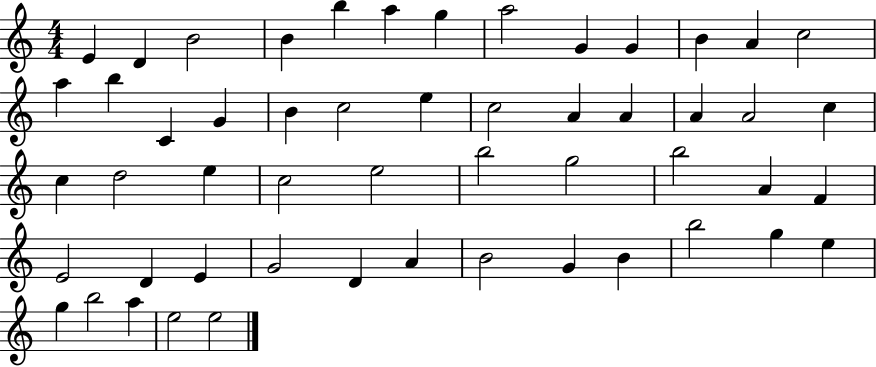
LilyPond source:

{
  \clef treble
  \numericTimeSignature
  \time 4/4
  \key c \major
  e'4 d'4 b'2 | b'4 b''4 a''4 g''4 | a''2 g'4 g'4 | b'4 a'4 c''2 | \break a''4 b''4 c'4 g'4 | b'4 c''2 e''4 | c''2 a'4 a'4 | a'4 a'2 c''4 | \break c''4 d''2 e''4 | c''2 e''2 | b''2 g''2 | b''2 a'4 f'4 | \break e'2 d'4 e'4 | g'2 d'4 a'4 | b'2 g'4 b'4 | b''2 g''4 e''4 | \break g''4 b''2 a''4 | e''2 e''2 | \bar "|."
}